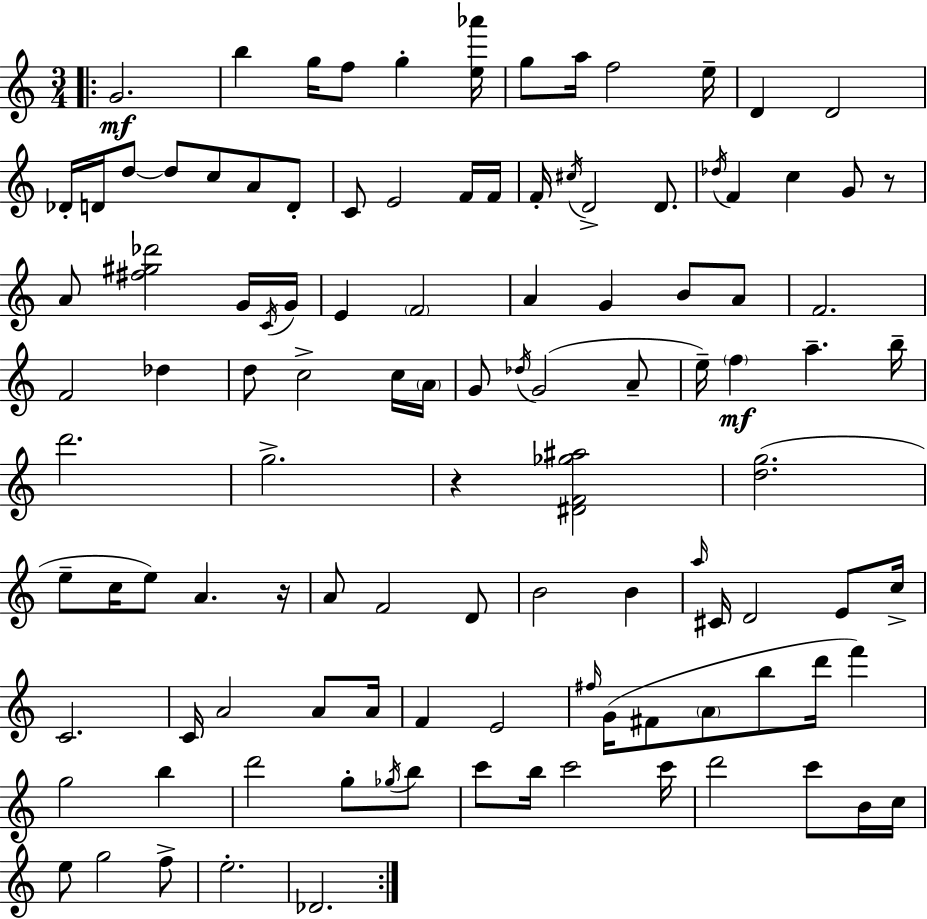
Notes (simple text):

G4/h. B5/q G5/s F5/e G5/q [E5,Ab6]/s G5/e A5/s F5/h E5/s D4/q D4/h Db4/s D4/s D5/e D5/e C5/e A4/e D4/e C4/e E4/h F4/s F4/s F4/s {C#5/s} D4/h D4/e. {Db5/s} F4/q C5/q G4/e R/e A4/e [F#5,G#5,Db6]/h G4/s {C4/s} G4/s E4/q F4/h A4/q G4/q B4/e A4/e F4/h. F4/h Db5/q D5/e C5/h C5/s A4/s G4/e {Db5/s} G4/h A4/e E5/s F5/q A5/q. B5/s D6/h. G5/h. R/q [D#4,F4,Gb5,A#5]/h [D5,G5]/h. E5/e C5/s E5/e A4/q. R/s A4/e F4/h D4/e B4/h B4/q {A5/s} C#4/s D4/h E4/e C5/s C4/h. C4/s A4/h A4/e A4/s F4/q E4/h {F#5/s} G4/s F#4/e A4/e B5/e D6/s F6/q G5/h B5/q D6/h G5/e {Gb5/s} B5/e C6/e B5/s C6/h C6/s D6/h C6/e B4/s C5/s E5/e G5/h F5/e E5/h. Db4/h.